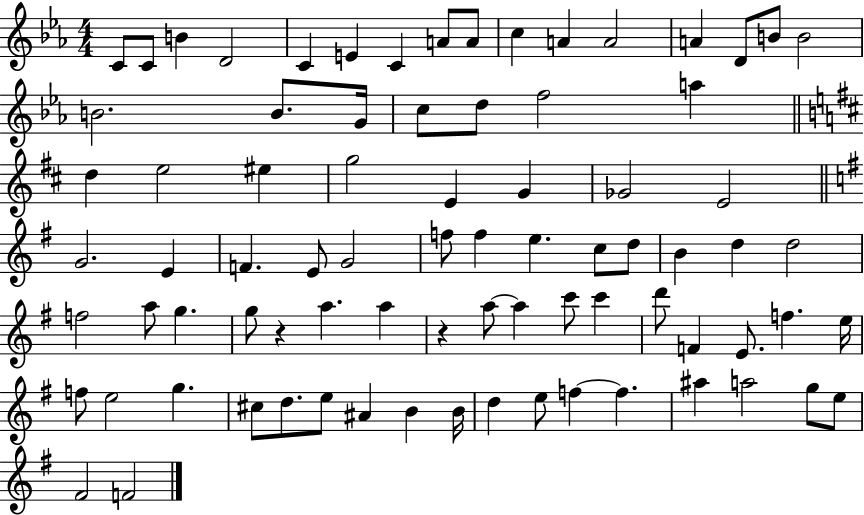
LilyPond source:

{
  \clef treble
  \numericTimeSignature
  \time 4/4
  \key ees \major
  c'8 c'8 b'4 d'2 | c'4 e'4 c'4 a'8 a'8 | c''4 a'4 a'2 | a'4 d'8 b'8 b'2 | \break b'2. b'8. g'16 | c''8 d''8 f''2 a''4 | \bar "||" \break \key b \minor d''4 e''2 eis''4 | g''2 e'4 g'4 | ges'2 e'2 | \bar "||" \break \key g \major g'2. e'4 | f'4. e'8 g'2 | f''8 f''4 e''4. c''8 d''8 | b'4 d''4 d''2 | \break f''2 a''8 g''4. | g''8 r4 a''4. a''4 | r4 a''8~ a''4 c'''8 c'''4 | d'''8 f'4 e'8. f''4. e''16 | \break f''8 e''2 g''4. | cis''8 d''8. e''8 ais'4 b'4 b'16 | d''4 e''8 f''4~ f''4. | ais''4 a''2 g''8 e''8 | \break fis'2 f'2 | \bar "|."
}